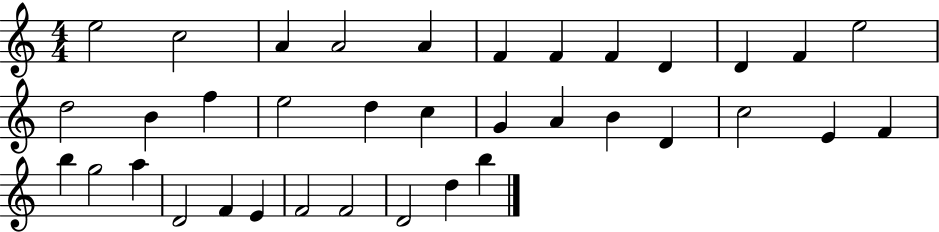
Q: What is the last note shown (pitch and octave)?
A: B5